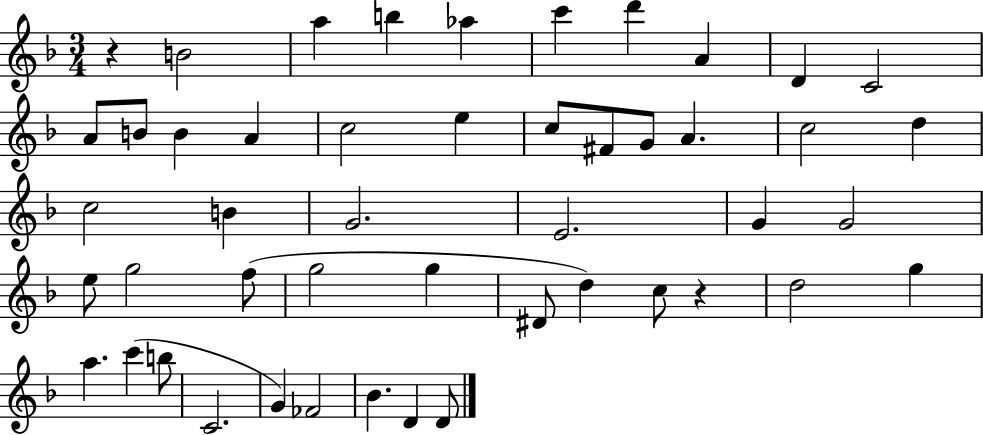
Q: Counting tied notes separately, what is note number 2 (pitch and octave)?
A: A5